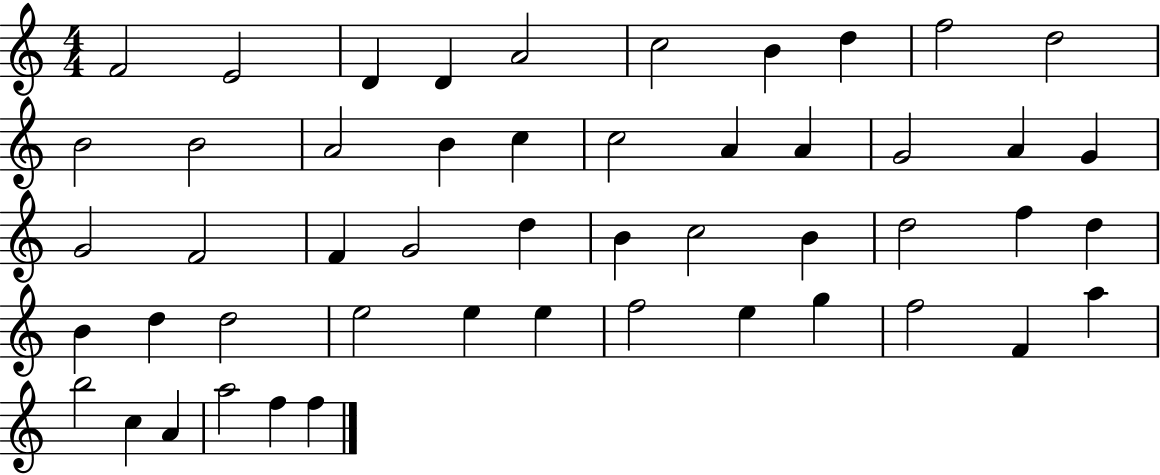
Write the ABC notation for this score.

X:1
T:
M:4/4
L:1/8
K:C
F4 E4 | D2 D2 A4 | c4 B2 d2 | f4 d4 |
B4 B4 | A4 B2 c2 | c4 A2 A2 | G4 A2 G2 |
G4 F4 | F2 G4 d2 | B2 c4 B2 | d4 f2 d2 |
B2 d2 d4 | e4 e2 e2 | f4 e2 g2 | f4 F2 a2 |
b4 c2 A2 | a4 f2 f2 |]